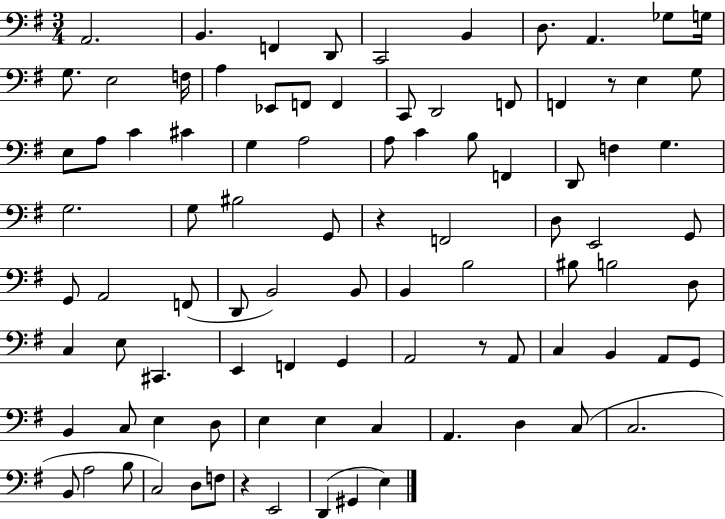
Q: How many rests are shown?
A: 4